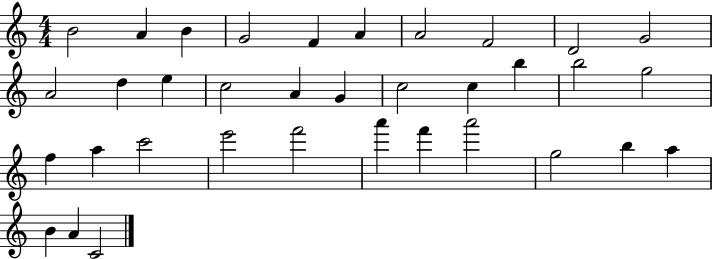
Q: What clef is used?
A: treble